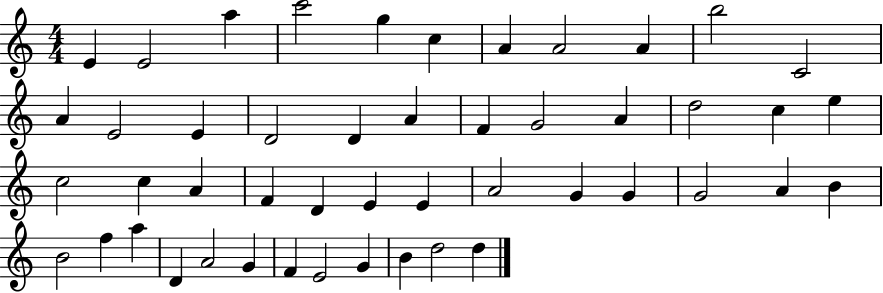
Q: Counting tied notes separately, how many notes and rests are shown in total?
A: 48